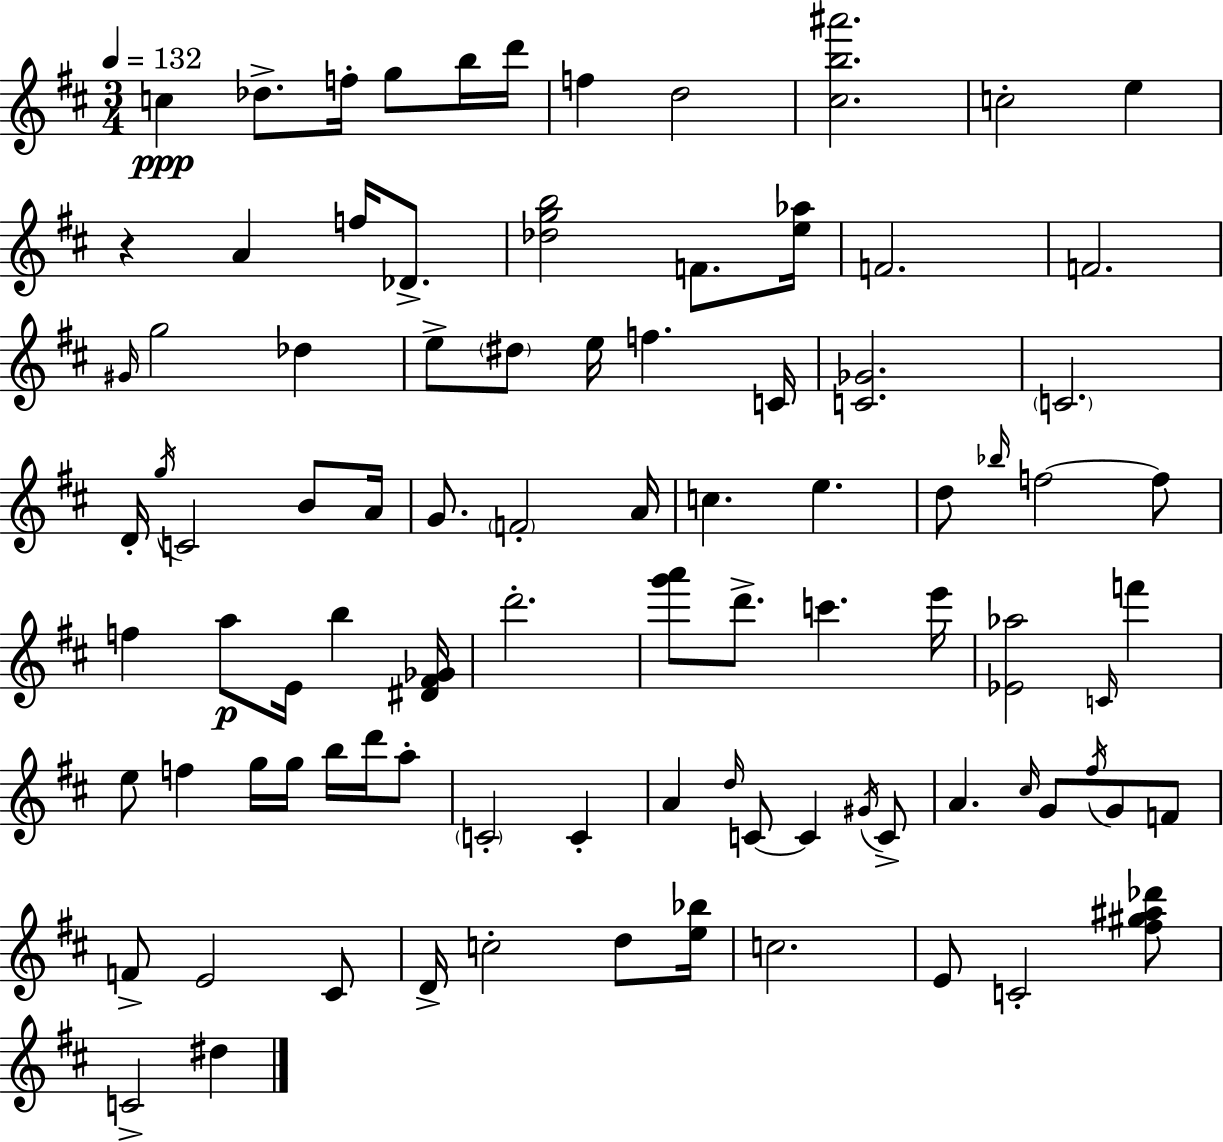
{
  \clef treble
  \numericTimeSignature
  \time 3/4
  \key d \major
  \tempo 4 = 132
  c''4\ppp des''8.-> f''16-. g''8 b''16 d'''16 | f''4 d''2 | <cis'' b'' ais'''>2. | c''2-. e''4 | \break r4 a'4 f''16 des'8.-> | <des'' g'' b''>2 f'8. <e'' aes''>16 | f'2. | f'2. | \break \grace { gis'16 } g''2 des''4 | e''8-> \parenthesize dis''8 e''16 f''4. c'16 | <c' ges'>2. | \parenthesize c'2. | \break d'16-. \acciaccatura { g''16 } c'2 b'8 a'16 | g'8. \parenthesize f'2-. a'16 | c''4. e''4. | d''8 \grace { bes''16 } f''2~ f''8 | \break f''4 a''8\p e'16 b''4 <dis' fis' ges'>16 | d'''2.-. | <g''' a'''>8 d'''8.-> c'''4. e'''16 | <ees' aes''>2 \grace { c'16 } f'''4 | \break e''8 f''4 g''16 g''16 b''16 d'''16 a''8-. | \parenthesize c'2-. c'4-. | a'4 \grace { d''16 } c'8~ c'4 \acciaccatura { gis'16 } c'8-> | a'4. \grace { cis''16 } g'8 \acciaccatura { fis''16 } g'8 f'8 | \break f'8-> e'2 cis'8 | d'16-> c''2-. d''8 <e'' bes''>16 | c''2. | e'8 c'2-. <fis'' gis'' ais'' des'''>8 | \break c'2-> dis''4 | \bar "|."
}